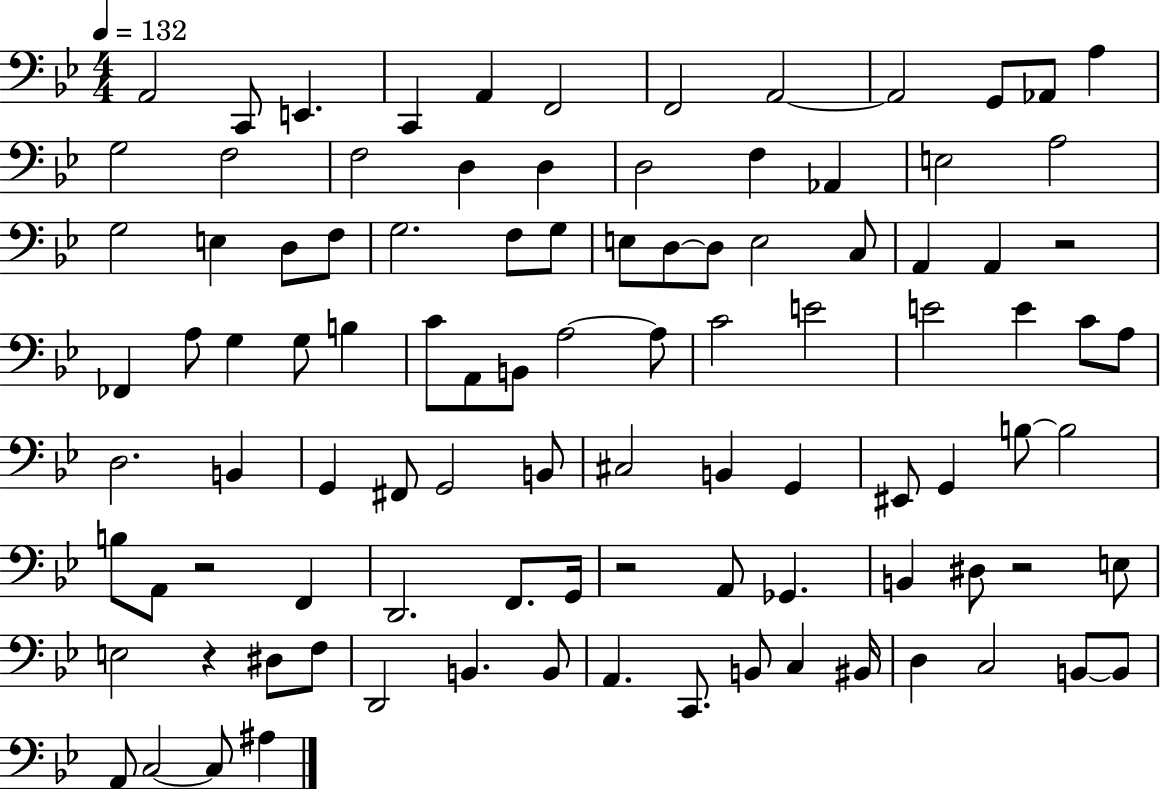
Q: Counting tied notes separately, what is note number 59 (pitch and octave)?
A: C#3